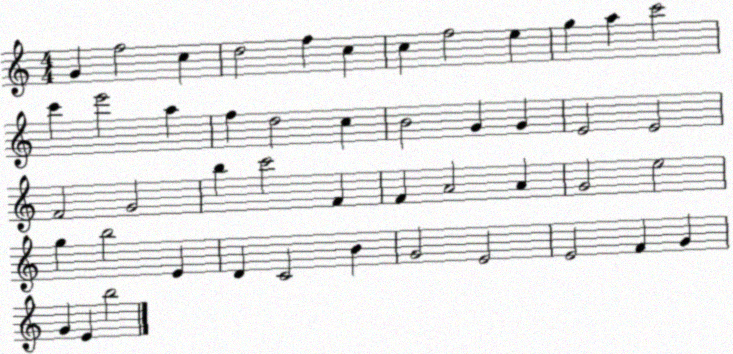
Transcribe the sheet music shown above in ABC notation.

X:1
T:
M:4/4
L:1/8
K:C
G2 f4 c2 | d4 f2 c2 | c2 f4 e2 | g2 a2 c'4 |
c'2 e'4 a2 | f2 d4 c2 | B4 G2 G2 | E4 E4 |
F4 G4 | b2 c'4 F2 | F2 A4 A2 | G4 e4 |
g2 b4 E2 | D2 C4 B2 | G4 E4 | E4 F2 G2 |
G2 E2 b4 |]